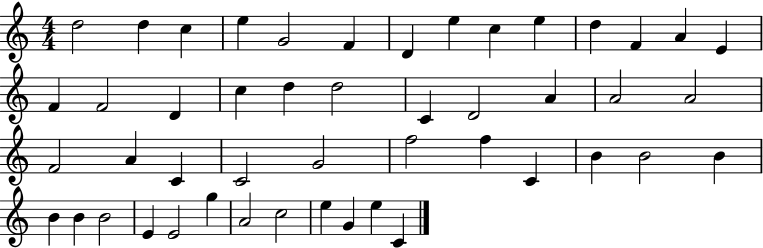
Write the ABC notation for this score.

X:1
T:
M:4/4
L:1/8
K:C
d4 d2 c2 | e2 G4 F2 | D2 e2 c2 e2 | d2 F2 A2 E2 |
F2 F4 D2 | c2 d2 d4 | C2 D4 A2 | A4 A4 |
F4 A2 C2 | C4 G4 | f4 f2 C2 | B2 B4 B2 |
B2 B2 B4 | E2 E4 g2 | A4 c4 | e2 G2 e2 C2 |]